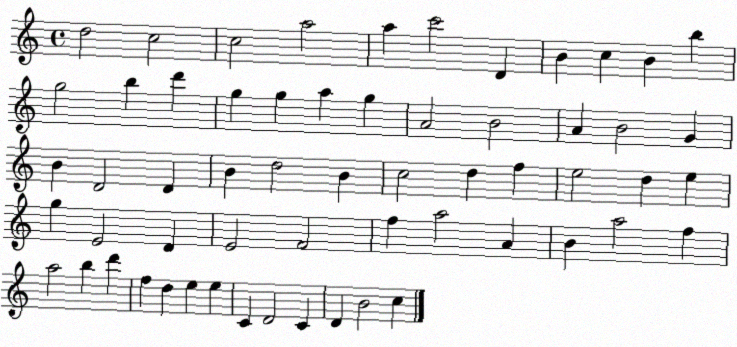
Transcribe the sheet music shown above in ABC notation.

X:1
T:
M:C
L:1/8
K:C
d4 c4 | c4 a4 | a2 c'4 D2 | B2 c2 B2 b2 |
g4 b2 d'2 | g2 g2 a2 g2 | A4 B4 | A2 B4 G2 |
B2 D4 D2 | B2 d4 B2 | c4 d2 f2 | e4 d2 e2 |
g2 E4 D2 | E4 F4 | f2 a4 A2 | B2 a4 f2 |
a4 b2 d'2 | f2 d2 e2 e2 | C2 D4 C2 | D2 B4 c2 |]